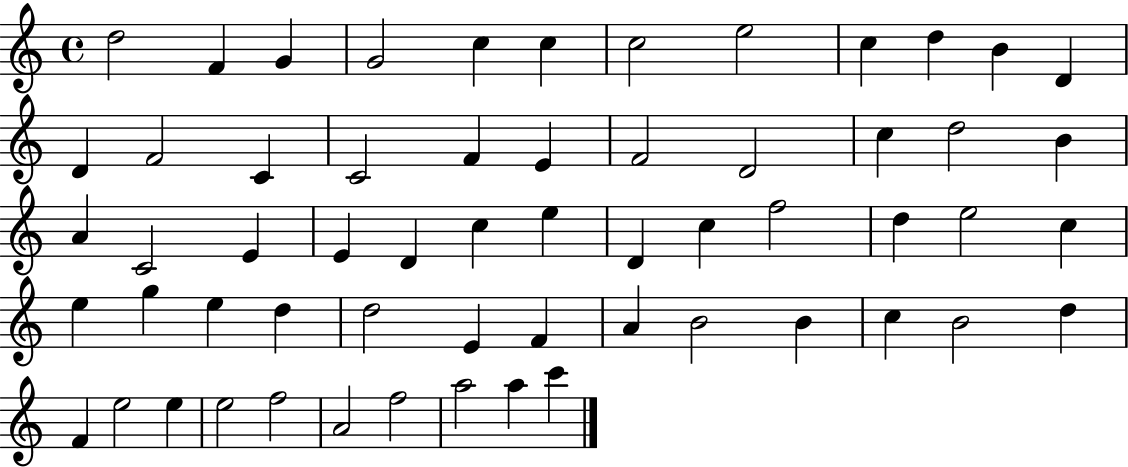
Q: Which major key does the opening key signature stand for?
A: C major